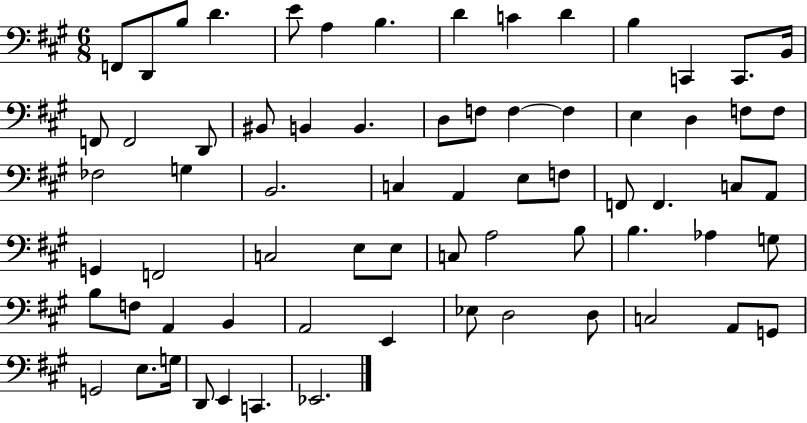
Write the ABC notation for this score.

X:1
T:
M:6/8
L:1/8
K:A clef=bass
=F,, D,, B, D3 | E A,2 B,3 | D2 =C2 D2 | B,2 =C,,2 =C,,3/2 B,,/2 |
=F,, =F,,4 D,, | ^B,, =B,,2 =B,,3 | D, =F, =F,2- =F,2 | E,2 D,2 =F, =F, |
_F,4 =G,2 | B,,6 | =C,2 A,,2 E, =F, | =F,, =F,,3 =C, A,, |
=G,,2 =F,,4 | =C,4 E, E, | =C, A,4 B, | B,3 _A,2 =G, |
B, =F, A,,2 B,,2 | A,,4 E,,2 | _E, D,4 D, | =C,4 A,, =G,, |
=G,,4 E,3/2 =G,/2 | D,, E,,2 =C,,3 | _E,,6 |]